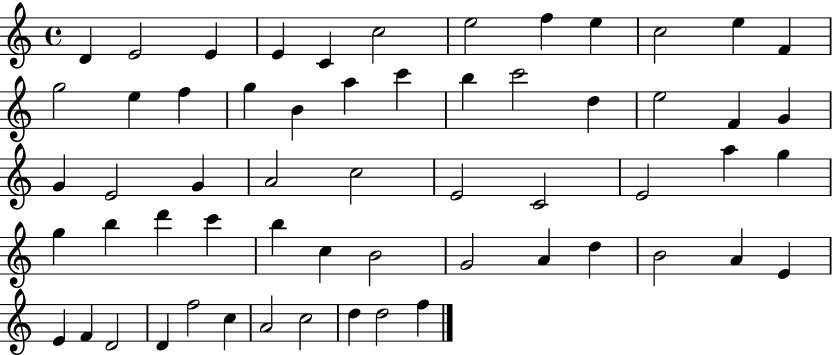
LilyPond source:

{
  \clef treble
  \time 4/4
  \defaultTimeSignature
  \key c \major
  d'4 e'2 e'4 | e'4 c'4 c''2 | e''2 f''4 e''4 | c''2 e''4 f'4 | \break g''2 e''4 f''4 | g''4 b'4 a''4 c'''4 | b''4 c'''2 d''4 | e''2 f'4 g'4 | \break g'4 e'2 g'4 | a'2 c''2 | e'2 c'2 | e'2 a''4 g''4 | \break g''4 b''4 d'''4 c'''4 | b''4 c''4 b'2 | g'2 a'4 d''4 | b'2 a'4 e'4 | \break e'4 f'4 d'2 | d'4 f''2 c''4 | a'2 c''2 | d''4 d''2 f''4 | \break \bar "|."
}